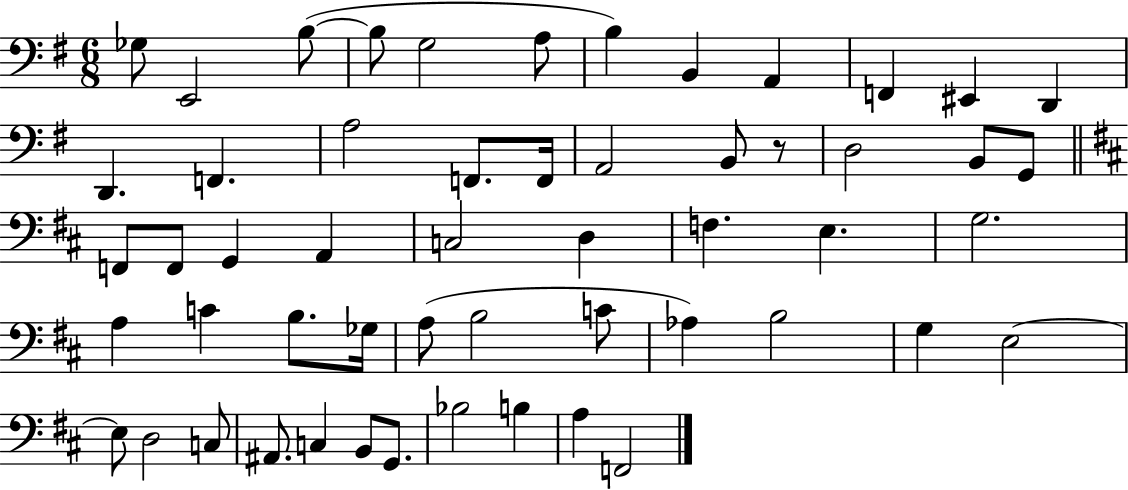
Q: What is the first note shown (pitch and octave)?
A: Gb3